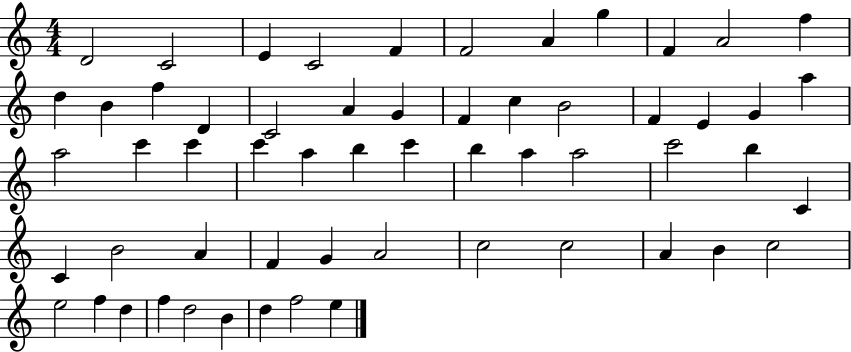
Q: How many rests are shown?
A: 0